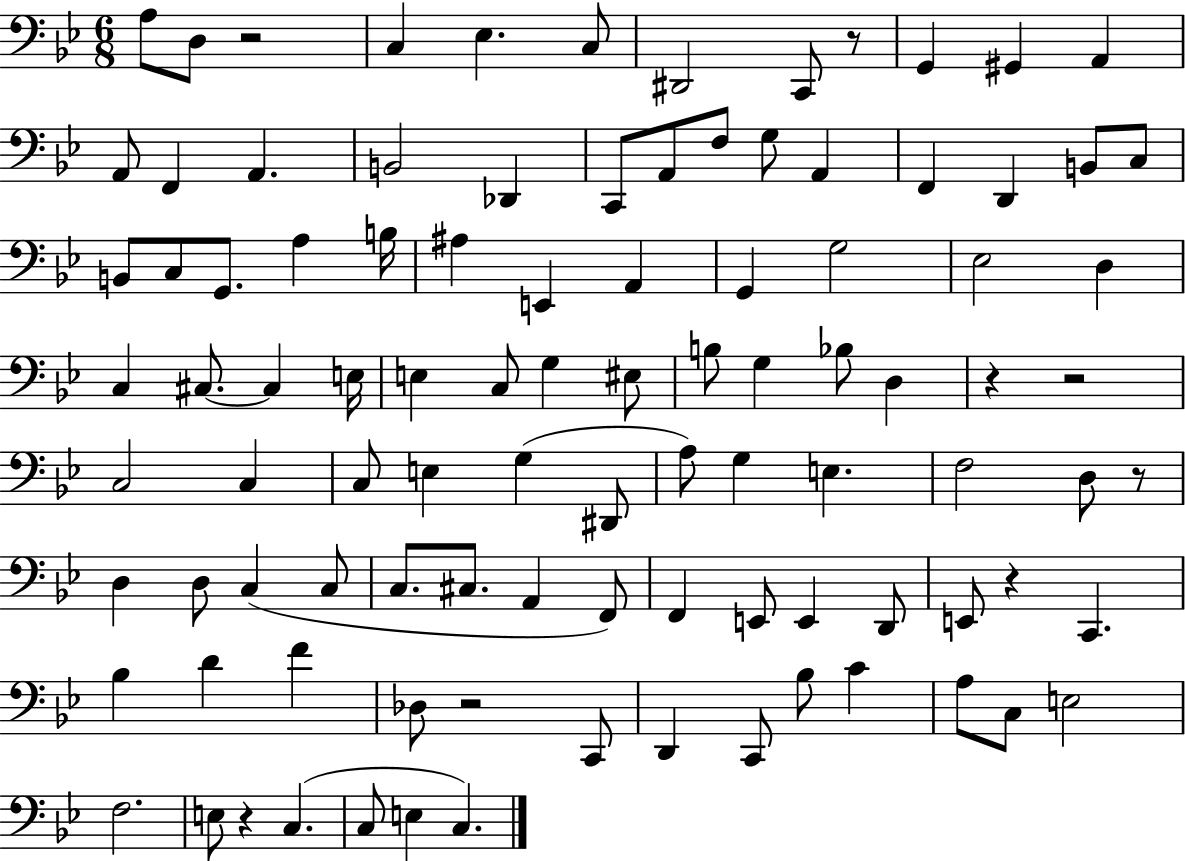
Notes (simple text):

A3/e D3/e R/h C3/q Eb3/q. C3/e D#2/h C2/e R/e G2/q G#2/q A2/q A2/e F2/q A2/q. B2/h Db2/q C2/e A2/e F3/e G3/e A2/q F2/q D2/q B2/e C3/e B2/e C3/e G2/e. A3/q B3/s A#3/q E2/q A2/q G2/q G3/h Eb3/h D3/q C3/q C#3/e. C#3/q E3/s E3/q C3/e G3/q E#3/e B3/e G3/q Bb3/e D3/q R/q R/h C3/h C3/q C3/e E3/q G3/q D#2/e A3/e G3/q E3/q. F3/h D3/e R/e D3/q D3/e C3/q C3/e C3/e. C#3/e. A2/q F2/e F2/q E2/e E2/q D2/e E2/e R/q C2/q. Bb3/q D4/q F4/q Db3/e R/h C2/e D2/q C2/e Bb3/e C4/q A3/e C3/e E3/h F3/h. E3/e R/q C3/q. C3/e E3/q C3/q.